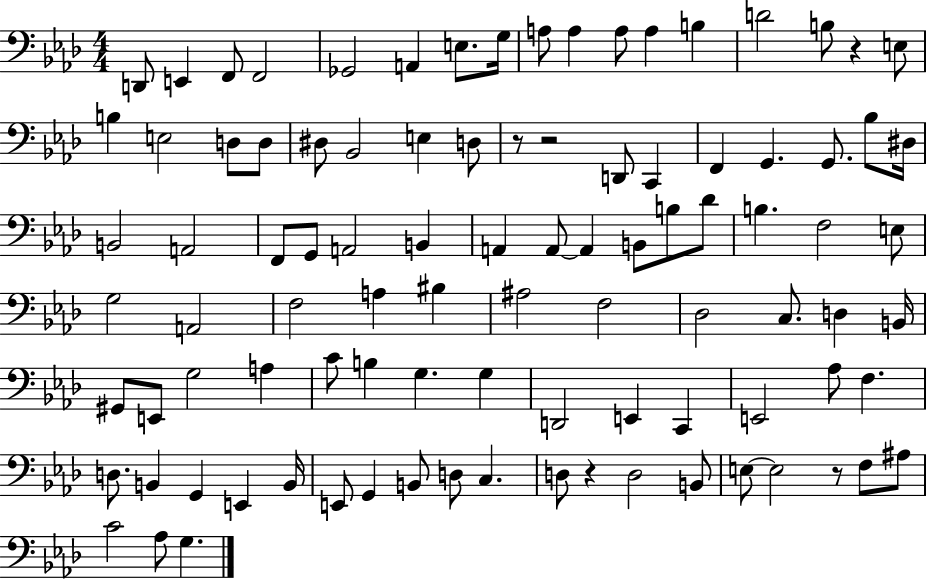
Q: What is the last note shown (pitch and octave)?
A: G3